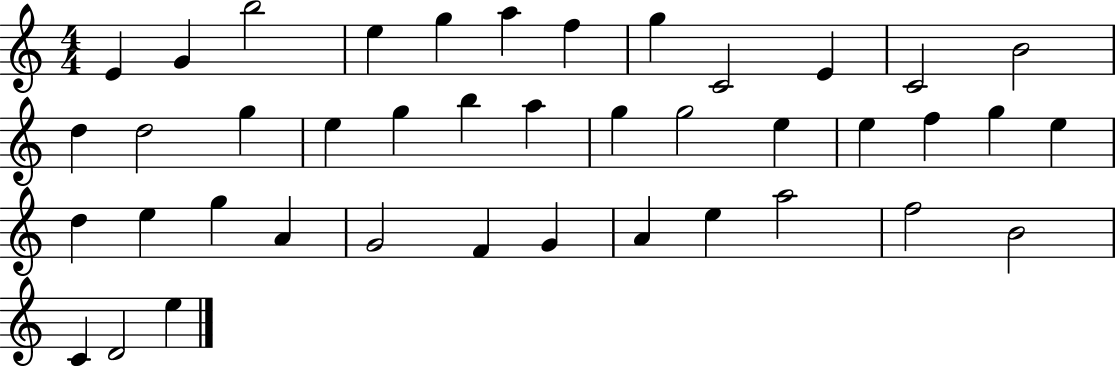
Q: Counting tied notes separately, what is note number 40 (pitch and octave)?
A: D4